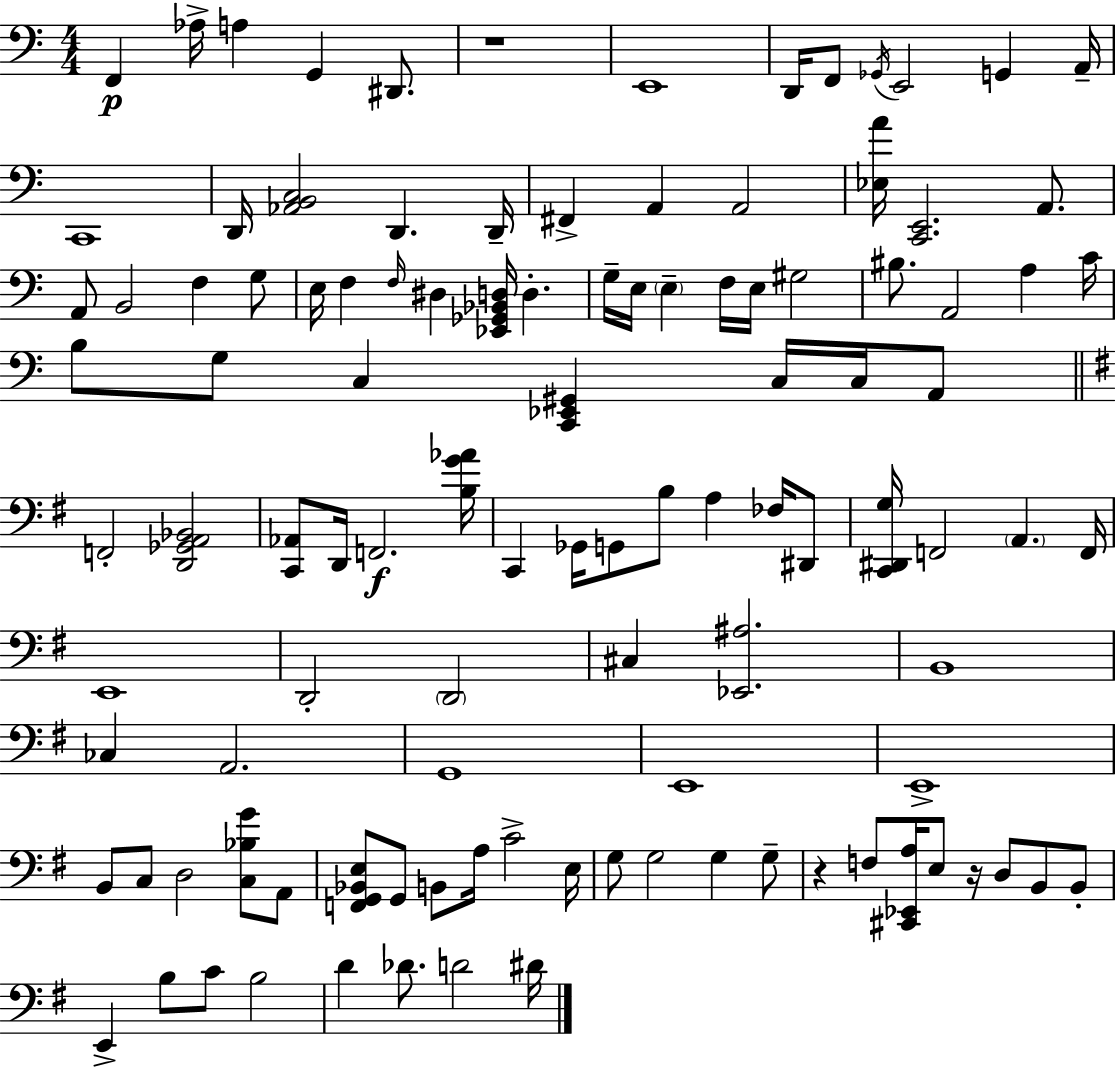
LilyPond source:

{
  \clef bass
  \numericTimeSignature
  \time 4/4
  \key c \major
  f,4\p aes16-> a4 g,4 dis,8. | r1 | e,1 | d,16 f,8 \acciaccatura { ges,16 } e,2 g,4 a,16-- | \break c,1 | d,16 <aes, b, c>2 d,4. d,16-- | fis,4-> a,4 a,2 | <ees a'>16 <c, e,>2. a,8. | \break a,8 b,2 f4 g8 | e16 f4 \grace { f16 } dis4 <ees, ges, bes, d>16 d4.-. | g16-- e16 \parenthesize e4-- f16 e16 gis2 | bis8. a,2 a4 c'16 | \break b8 g8 c4 <c, ees, gis,>4 c16 c16 a,8 | \bar "||" \break \key g \major f,2-. <d, ges, a, bes,>2 | <c, aes,>8 d,16 f,2.\f <b g' aes'>16 | c,4 ges,16 g,8 b8 a4 fes16 dis,8 | <c, dis, g>16 f,2 \parenthesize a,4. f,16 | \break e,1 | d,2-. \parenthesize d,2 | cis4 <ees, ais>2. | b,1 | \break ces4 a,2. | g,1 | e,1 | e,1-> | \break b,8 c8 d2 <c bes g'>8 a,8 | <f, g, bes, e>8 g,8 b,8 a16 c'2-> e16 | g8 g2 g4 g8-- | r4 f8 <cis, ees, a>16 e8 r16 d8 b,8 b,8-. | \break e,4-> b8 c'8 b2 | d'4 des'8. d'2 dis'16 | \bar "|."
}